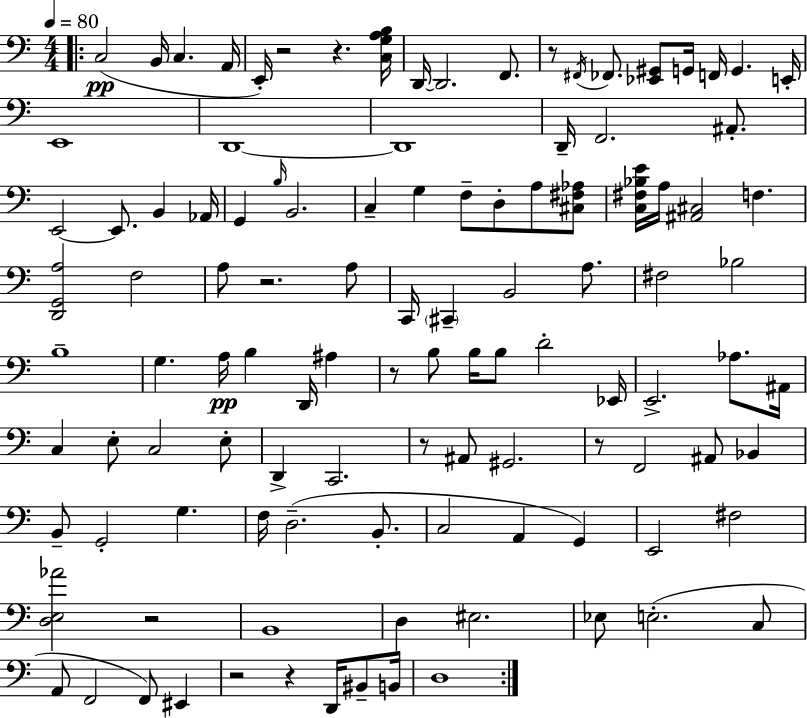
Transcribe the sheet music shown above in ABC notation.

X:1
T:
M:4/4
L:1/8
Q:1/4=80
K:C clef=bass
|: (!pp!C,4 B,,/2 C,3 A,,/2 | .E,,/2) z4 z3 [C,G,A,B,]/2 | D,,/2- D,,6 F,,3/2 | z {/^F,,/2} _F,,3/2 [_E,,^G,,] =G,,/2 =F,,/2 =G,,3 .=E,,/2 |
E,,8 | D,,8- | D,,8 | !tenuto!D,,/2 F,,6 .^A,,3/2 |
E,,4- E,,3/2 B,,2 _A,,/2 | G,,2 {B,/2} B,,6 | !tenuto!C,2 G,2 !tenuto!F, .D, A, [^C,^F,_A,] | [C,^F,_B,E]/2 A,/2 [^A,,^C,]4 =F,3 |
[D,,G,,A,]4 F,4 | A, z6 A, | C,,/2 !tenuto!^C,,2 B,,4 A,3/2 | ^F,4 _B,4 |
!tenuto!B,8 | G,3 !pp!A,/2 B,2 D,,/2 ^A,2 | z B, B,/2 B, .D4 _E,,/2 | !accent!E,,6 _A,3/2 ^A,,/2 |
C,2 .E, C,4 .E, | !accent!D,,2 C,,6 | z ^A,, ^G,,6 | z F,,4 ^A,, _B,,2 |
!tenuto!B,, .G,,4 G,3 | F,/2 (!tenuto!D,6 .B,,3/2 | C,4 A,,2 G,,2) | E,,4 ^F,4 |
[D,E,_A]4 z4 | B,,8 | D,2 ^E,6 | _E, (.=E,6 C, |
A,, F,,4 F,,) ^E,,2 | z4 z2 D,,/2 !tenuto!^B,, =B,,/2 | D,8 :|